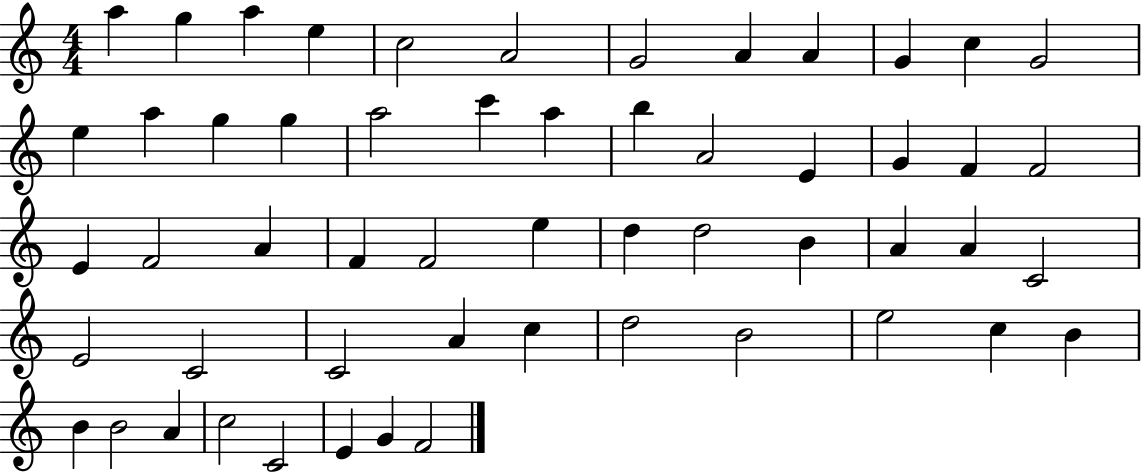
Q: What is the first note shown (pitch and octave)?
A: A5